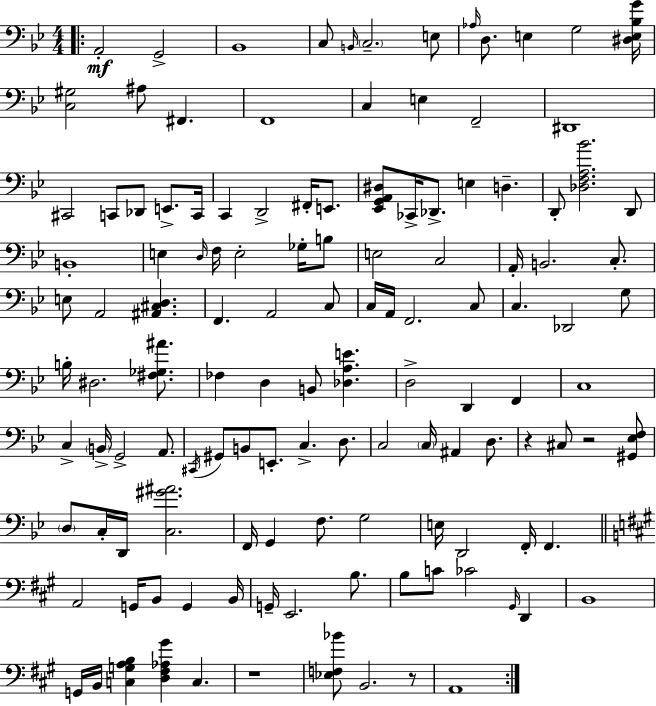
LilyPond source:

{
  \clef bass
  \numericTimeSignature
  \time 4/4
  \key bes \major
  \repeat volta 2 { \bar ".|:" a,2-.\mf g,2-> | bes,1 | c8 \grace { b,16 } \parenthesize c2.-- e8 | \grace { aes16 } d8. e4 g2 <dis e bes g'>16 | \break <c gis>2 ais8 fis,4. | f,1 | c4 e4 f,2-- | dis,1 | \break cis,2 c,8 des,8 e,8.-> c,16 | c,4 d,2-> fis,16-. e,8. | <ees, g, a, dis>8 ces,16-> des,8.-> e4 d4.-- | d,8-. <des f a bes'>2. d,8 | \break b,1-. | e4 \grace { d16 } f16 e2-. ges16-. b8 | e2 c2 | a,16-. b,2. c8.-. | \break e8 a,2 <ais, cis d>4. | f,4. a,2 c8 | c16 a,16 f,2. c8 | c4. des,2 g8 | \break b16-. dis2. <fis ges ais'>8. | fes4 d4 b,8 <des a e'>4. | d2-> d,4 f,4 | c1 | \break c4-> \parenthesize b,16-> g,2-> a,8. | \acciaccatura { cis,16 } gis,8 b,8 e,8.-. c4.-> d8. | c2 \parenthesize c16 ais,4 d8. | r4 cis8 r2 <gis, ees f>8 | \break \parenthesize d8 c16-. d,16 <c gis' ais'>2. | f,16 g,4 f8. g2 | e16 d,2 f,16-. f,4. | \bar "||" \break \key a \major a,2 g,16 b,8 g,4 b,16 | g,16-- e,2. b8. | b8 c'8 ces'2 \grace { gis,16 } d,4 | b,1 | \break g,16 b,16 <c g a b>4 <d fis aes gis'>4 c4. | r1 | <ees f bes'>8 b,2. r8 | a,1 | \break }
}